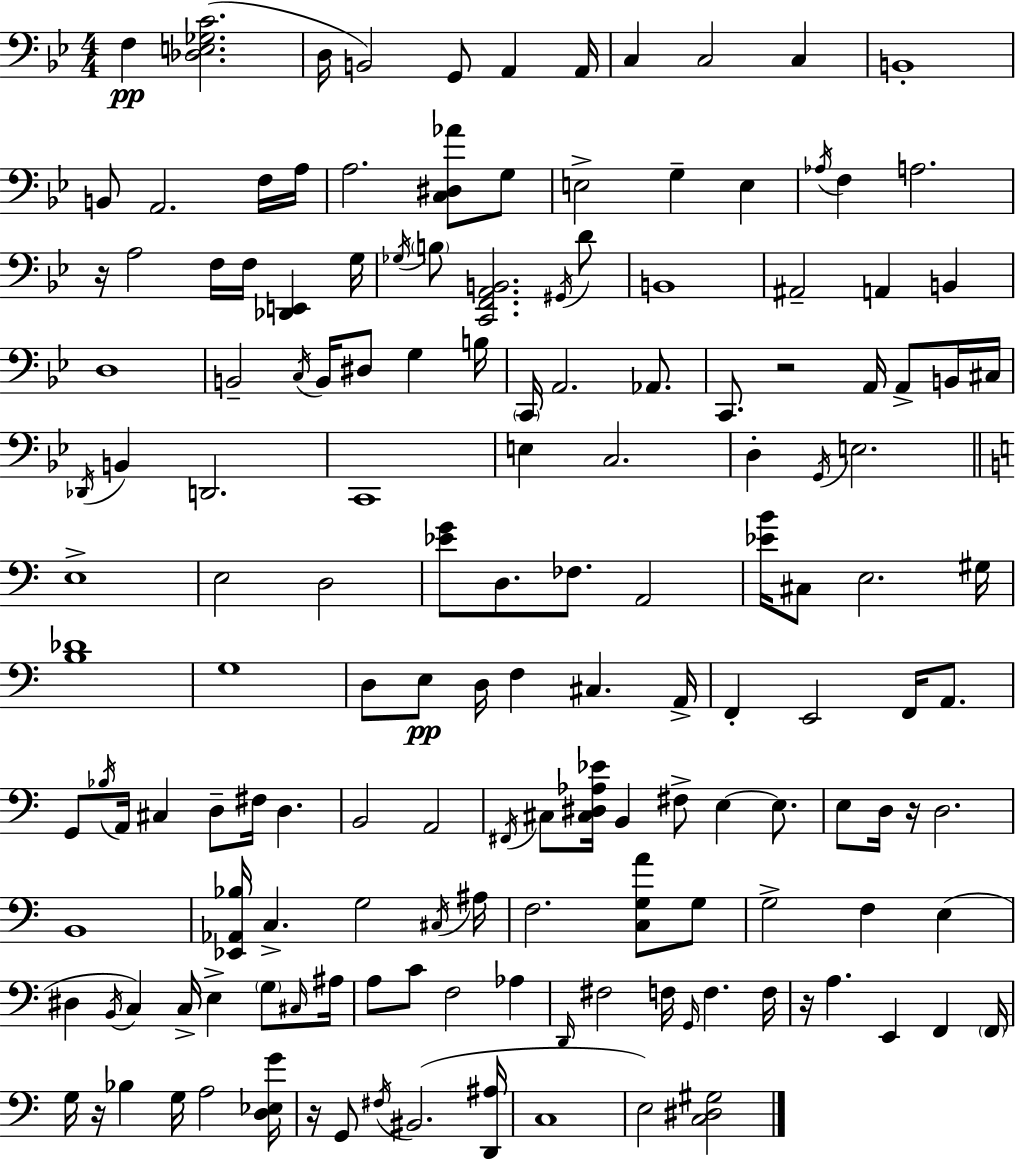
{
  \clef bass
  \numericTimeSignature
  \time 4/4
  \key bes \major
  f4\pp <des e ges c'>2.( | d16 b,2) g,8 a,4 a,16 | c4 c2 c4 | b,1-. | \break b,8 a,2. f16 a16 | a2. <c dis aes'>8 g8 | e2-> g4-- e4 | \acciaccatura { aes16 } f4 a2. | \break r16 a2 f16 f16 <des, e,>4 g16 | \acciaccatura { ges16 } \parenthesize b8 <c, f, a, b,>2. \acciaccatura { gis,16 } d'8 | b,1 | ais,2-- a,4 b,4 | \break d1 | b,2-- \acciaccatura { c16 } b,16 dis8 g4 b16 | \parenthesize c,16 a,2. aes,8. | c,8. r2 a,16 a,8-> b,16 cis16 | \break \acciaccatura { des,16 } b,4 d,2. | c,1 | e4 c2. | d4-. \acciaccatura { g,16 } e2. | \break \bar "||" \break \key a \minor e1-> | e2 d2 | <ees' g'>8 d8. fes8. a,2 | <ees' b'>16 cis8 e2. gis16 | \break <b des'>1 | g1 | d8 e8\pp d16 f4 cis4. a,16-> | f,4-. e,2 f,16 a,8. | \break g,8 \acciaccatura { bes16 } a,16 cis4 d8-- fis16 d4. | b,2 a,2 | \acciaccatura { fis,16 } cis8 <cis dis aes ees'>16 b,4 fis8-> e4~ e8. | e8 d16 r16 d2. | \break b,1 | <ees, aes, bes>16 c4.-> g2 \acciaccatura { cis16 } ais16 | f2. <c g a'>8 g8 | g2-> f4 e4( | \break dis4 \acciaccatura { b,16 }) c4 c16-> e4-> \parenthesize g8 \grace { cis16 } ais16 | a8 c'8 f2 aes4 | \grace { d,16 } fis2 f16 \grace { g,16 } f4. f16 | r16 a4. e,4 f,4 \parenthesize f,16 | \break g16 r16 bes4 g16 a2 <d ees g'>16 | r16 g,8 \acciaccatura { fis16 }( bis,2. <d, ais>16 | c1 | e2) <c dis gis>2 | \break \bar "|."
}